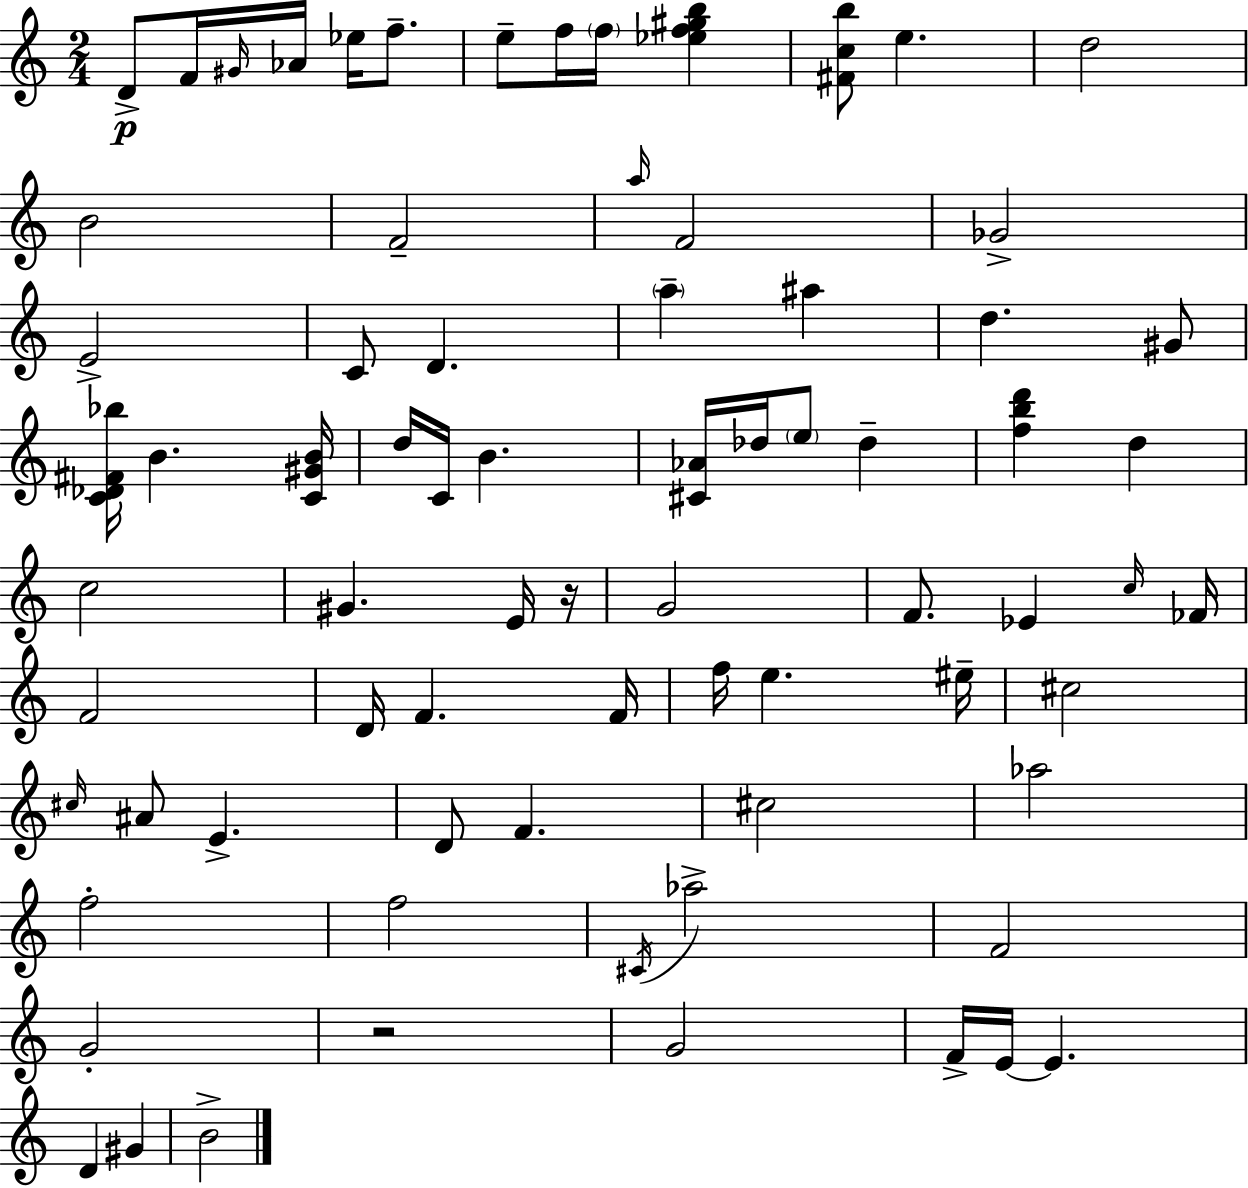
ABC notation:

X:1
T:
M:2/4
L:1/8
K:Am
!p!!accent!D F/2 {^G/2} _A/2 _e/2 !tenuto!f3/2 | !tenuto!e f/2 f/2 [_ef^gb]2 | [^Fcb] e3 | d4 |
B4 | !tenuto!F4 | {a/2} F4 | !accent!_G4 |
!accent!E4 | C D3 | !tenuto!a2 ^a2 | d3 ^G |
[C_D^F_b]/2 =B3 [C^G=B]/2 | d/2 C/2 B3 | [^C_A]/2 _d/2 e !tenuto!_d2 | [fbd']2 d2 |
c4 | ^G3 E/2 z/2 | G4 | F3/2 _E2 {c/2} _F/2 |
F4 | D/2 F3 F/2 | f/2 e3 !tenuto!^e/2 | ^c4 |
{^c/2} ^A !accent!E3 | D F3 | ^c4 | _a4 |
.f4 | f4 | {/^C/2} !accent!_a4 | F4 |
.G4 | z4 | G4 | !accent!F/2 E/2- E3 |
D2 ^G2 | !accent!B4 |]